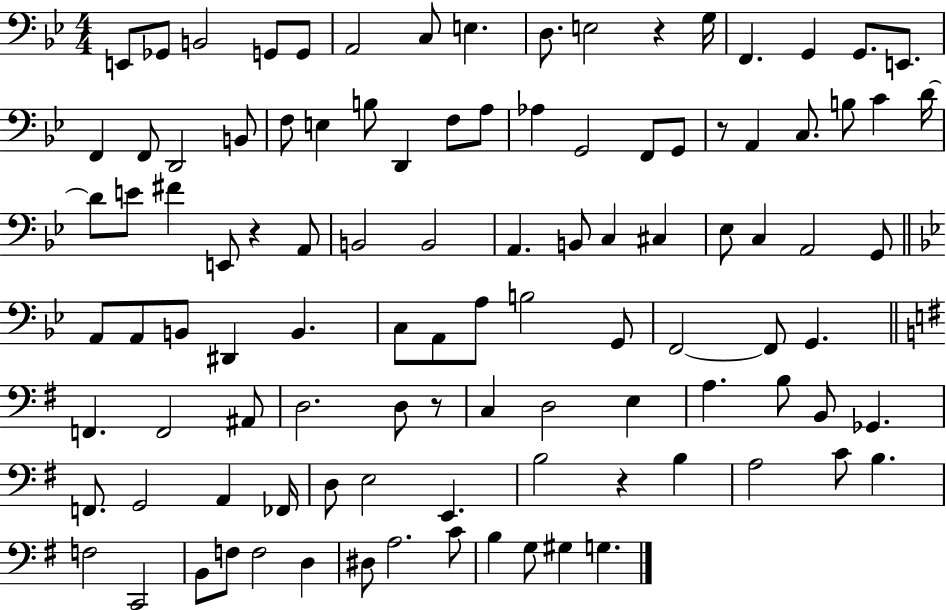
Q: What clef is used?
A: bass